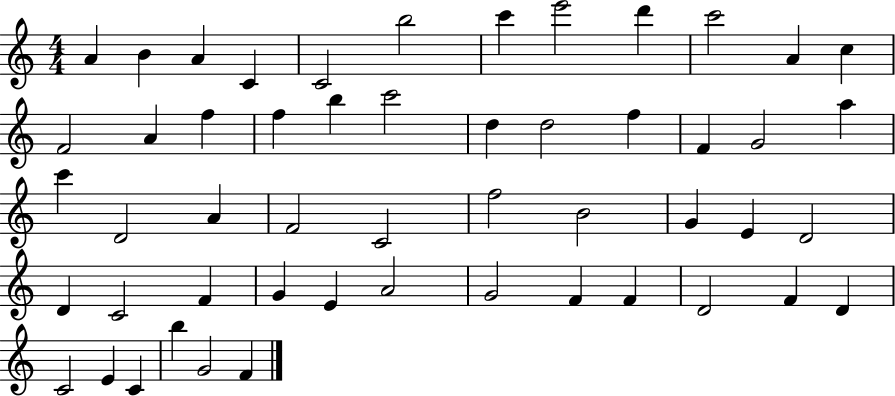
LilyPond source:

{
  \clef treble
  \numericTimeSignature
  \time 4/4
  \key c \major
  a'4 b'4 a'4 c'4 | c'2 b''2 | c'''4 e'''2 d'''4 | c'''2 a'4 c''4 | \break f'2 a'4 f''4 | f''4 b''4 c'''2 | d''4 d''2 f''4 | f'4 g'2 a''4 | \break c'''4 d'2 a'4 | f'2 c'2 | f''2 b'2 | g'4 e'4 d'2 | \break d'4 c'2 f'4 | g'4 e'4 a'2 | g'2 f'4 f'4 | d'2 f'4 d'4 | \break c'2 e'4 c'4 | b''4 g'2 f'4 | \bar "|."
}